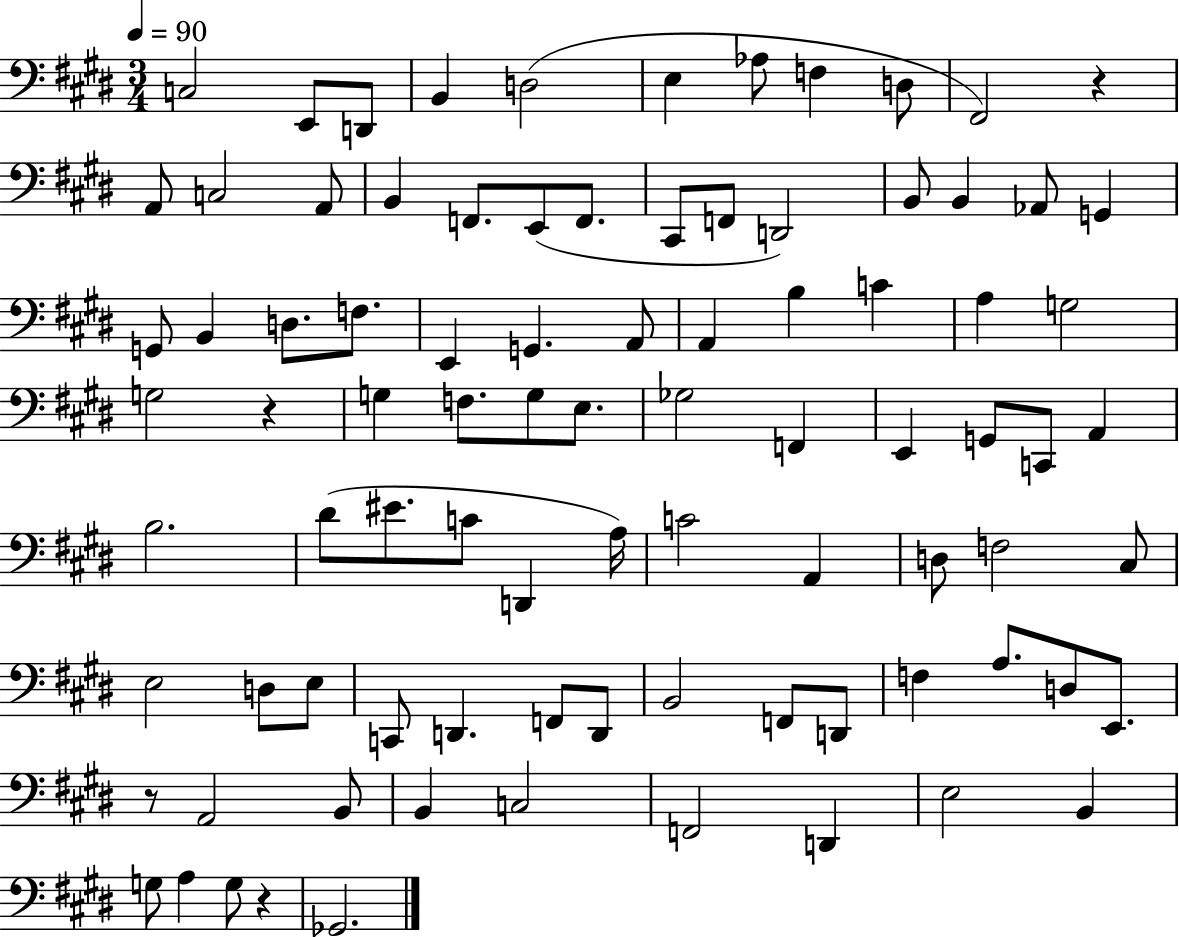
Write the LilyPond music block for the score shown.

{
  \clef bass
  \numericTimeSignature
  \time 3/4
  \key e \major
  \tempo 4 = 90
  c2 e,8 d,8 | b,4 d2( | e4 aes8 f4 d8 | fis,2) r4 | \break a,8 c2 a,8 | b,4 f,8. e,8( f,8. | cis,8 f,8 d,2) | b,8 b,4 aes,8 g,4 | \break g,8 b,4 d8. f8. | e,4 g,4. a,8 | a,4 b4 c'4 | a4 g2 | \break g2 r4 | g4 f8. g8 e8. | ges2 f,4 | e,4 g,8 c,8 a,4 | \break b2. | dis'8( eis'8. c'8 d,4 a16) | c'2 a,4 | d8 f2 cis8 | \break e2 d8 e8 | c,8 d,4. f,8 d,8 | b,2 f,8 d,8 | f4 a8. d8 e,8. | \break r8 a,2 b,8 | b,4 c2 | f,2 d,4 | e2 b,4 | \break g8 a4 g8 r4 | ges,2. | \bar "|."
}